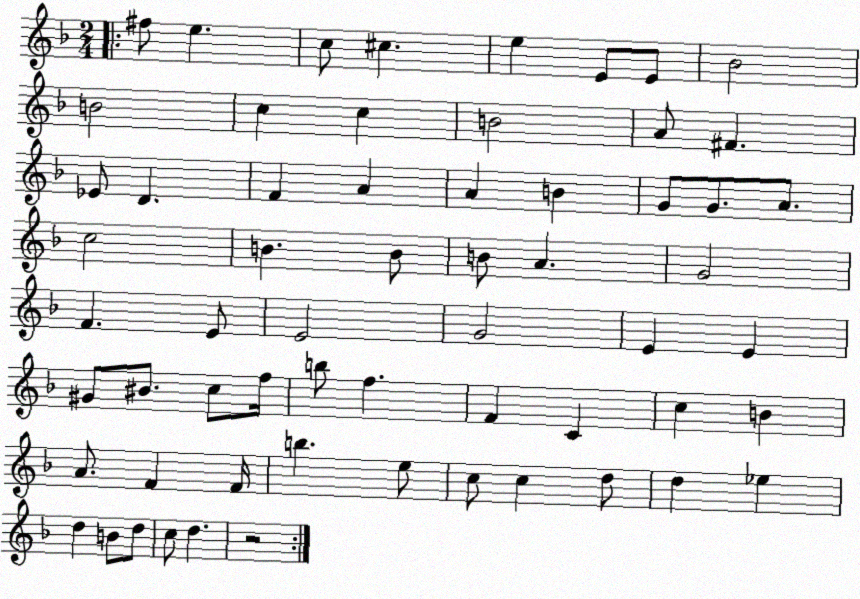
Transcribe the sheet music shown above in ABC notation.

X:1
T:
M:2/4
L:1/8
K:F
|: ^f e3 | c ^c3 | e2 E E | B4 |
=B4 | c2 c2 | =B4 | A ^F3 |
_E D3 | F2 A2 | A2 =B2 | G G3/2 A3/2 |
c4 | =B3 =B | =B A3 | G4 |
F3 E | E4 | G4 | E2 E2 |
^G ^B3/2 c f/2 | =b f3 | F2 C2 | c2 =B2 |
A3/2 F2 F/2 | =b3 e | c c2 d | d2 _e2 |
d2 =B d | c d3 | z4 :|